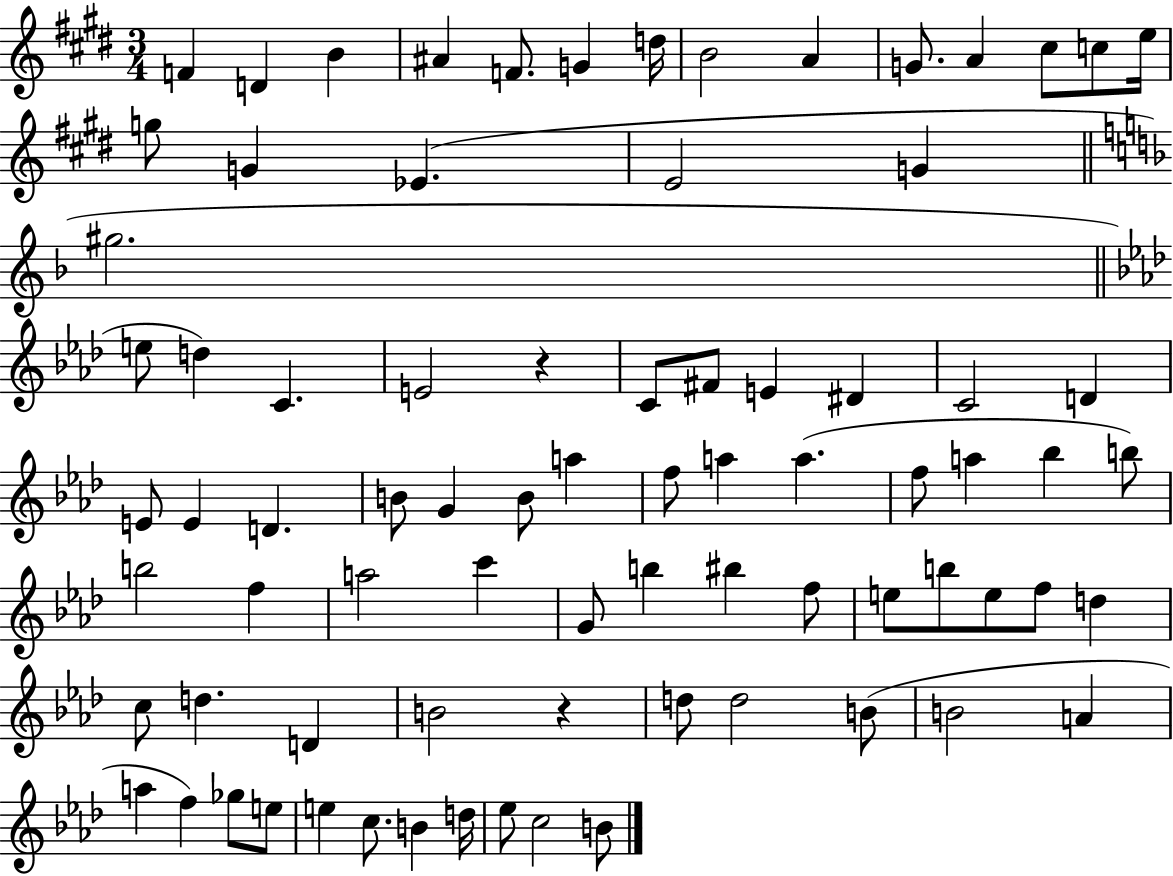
X:1
T:
M:3/4
L:1/8
K:E
=F2 =D2 B2 | ^A2 =F3/2 =G2 =d/2 | B4 A2 | =G3/2 A2 c =c e/2 |
=g =G2 (_E3 | E4 =G2 ||
K:Dm
^g6 ||
K:Fm
=e =d2) C3 | =E4 z2 | C ^F =E2 ^D2 | C4 =D2 |
=E =E2 =D3 | =B G2 =B =a2 | f =a2 (=a3 | f =a2 b2 =b) |
=b4 f2 | =a4 c'2 | G =b2 ^b2 f | =e =b =e f =d2 |
c =d3 =D2 | =B4 z2 | =d =d4 (=B | =B4 =A2 |
=a2 f2) _g =e | =e2 c3/2 =B2 =d/2 | e c4 =B |]